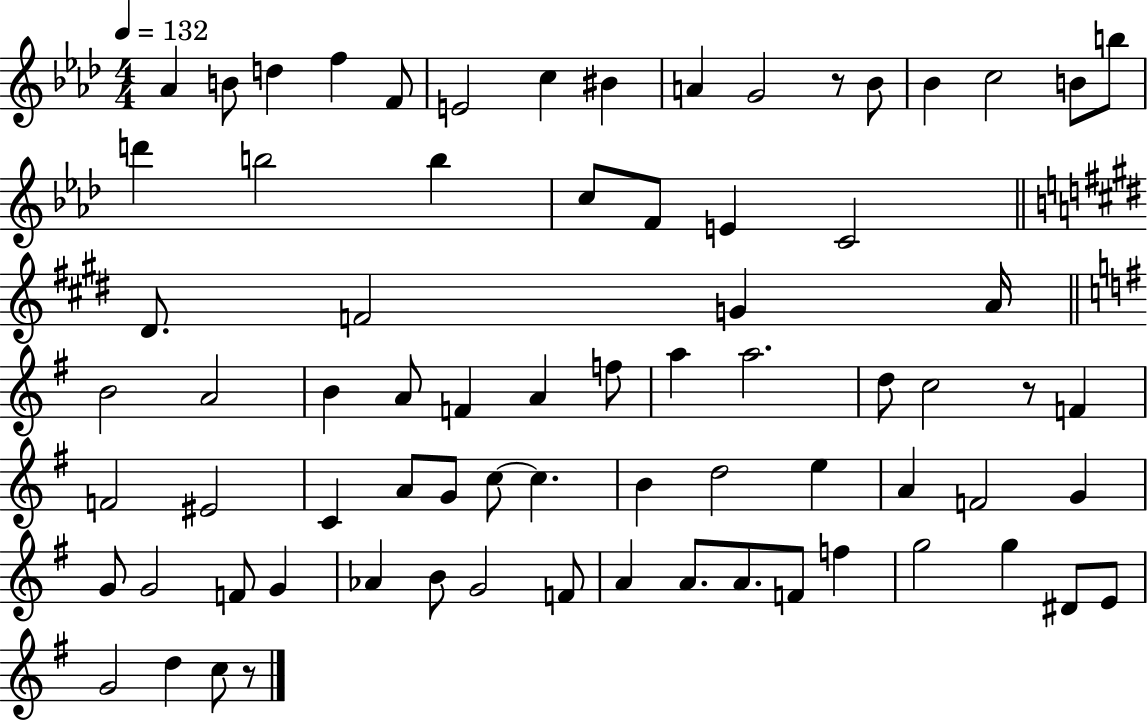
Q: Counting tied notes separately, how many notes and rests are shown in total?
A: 74